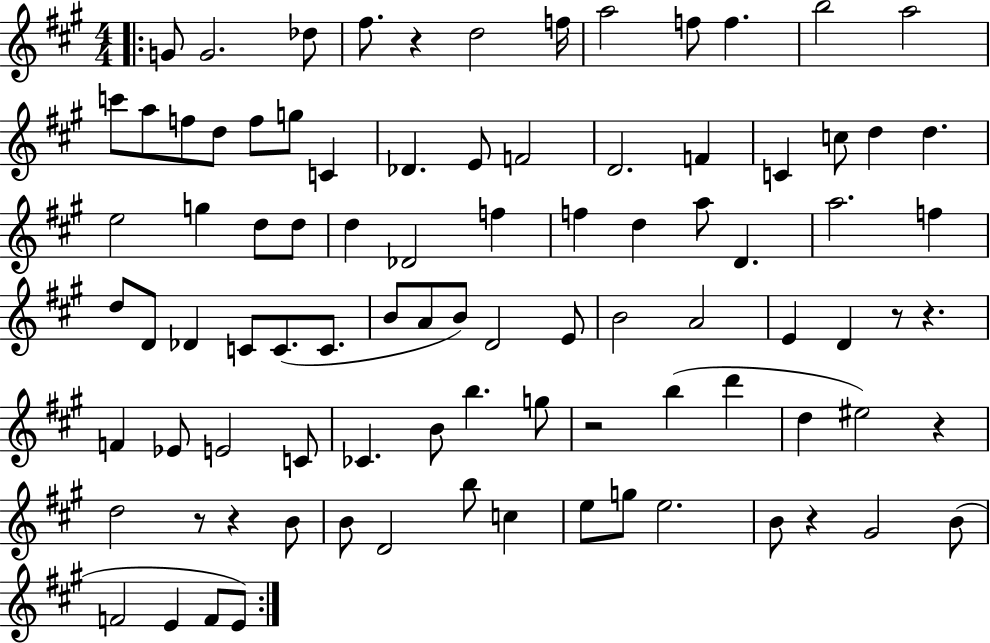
{
  \clef treble
  \numericTimeSignature
  \time 4/4
  \key a \major
  \repeat volta 2 { \bar ".|:" g'8 g'2. des''8 | fis''8. r4 d''2 f''16 | a''2 f''8 f''4. | b''2 a''2 | \break c'''8 a''8 f''8 d''8 f''8 g''8 c'4 | des'4. e'8 f'2 | d'2. f'4 | c'4 c''8 d''4 d''4. | \break e''2 g''4 d''8 d''8 | d''4 des'2 f''4 | f''4 d''4 a''8 d'4. | a''2. f''4 | \break d''8 d'8 des'4 c'8 c'8.( c'8. | b'8 a'8 b'8) d'2 e'8 | b'2 a'2 | e'4 d'4 r8 r4. | \break f'4 ees'8 e'2 c'8 | ces'4. b'8 b''4. g''8 | r2 b''4( d'''4 | d''4 eis''2) r4 | \break d''2 r8 r4 b'8 | b'8 d'2 b''8 c''4 | e''8 g''8 e''2. | b'8 r4 gis'2 b'8( | \break f'2 e'4 f'8 e'8) | }
}